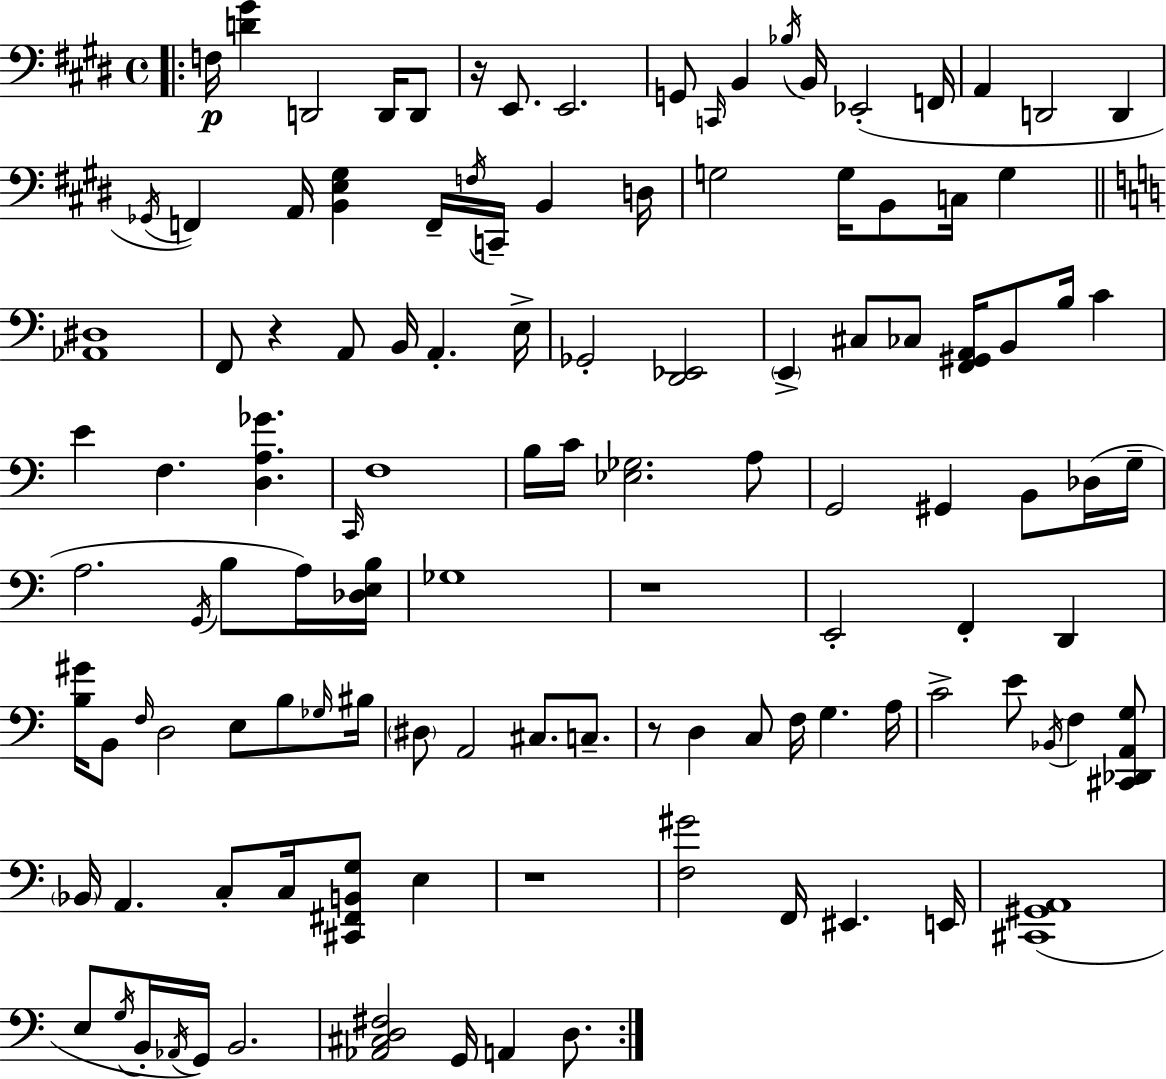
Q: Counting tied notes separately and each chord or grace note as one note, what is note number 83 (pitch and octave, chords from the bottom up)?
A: C3